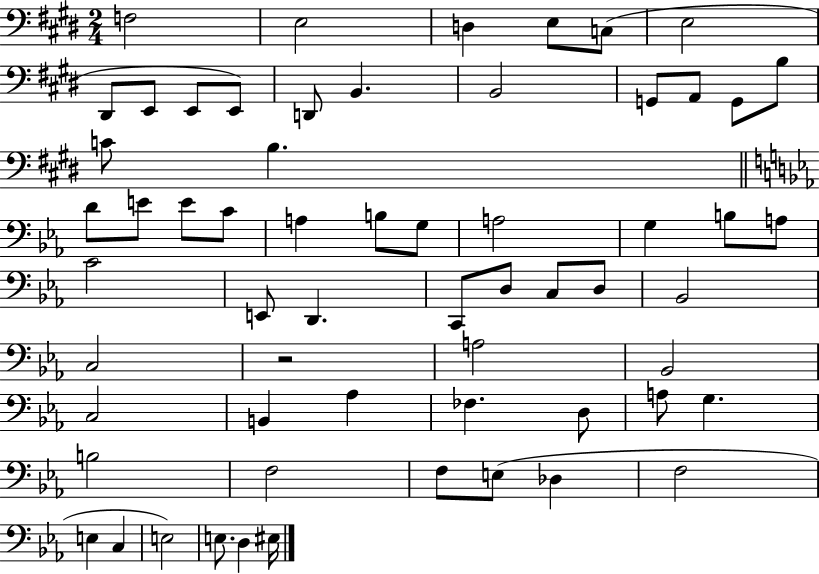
X:1
T:
M:2/4
L:1/8
K:E clef=bass
=F,4 | E,4 | =D,2 E, (=C, | E,4 |
D,, E,, E,, E,,) | =D,, B,,3 | B,,4 | =G,, A,, =G,, B, |
=C B,3 ||
K:Cm clef=bass
D =E =E C | =A,2 =B, G, | =A,4 | G,2 =B, =A, |
C4 | =E,, D,,3 | C,, D, C, D, | B,,4 |
C,4 | z4 | =A,4 | B,,4 |
C,4 | =B,,2 A,2 | _F,3 D, | =A, G,3 |
=B,4 | F,4 | F, (=E, _D,2 | F,4 |
=E,2 C,2 | =E,4) | =E,3/2 D,2 ^E,/2 |]